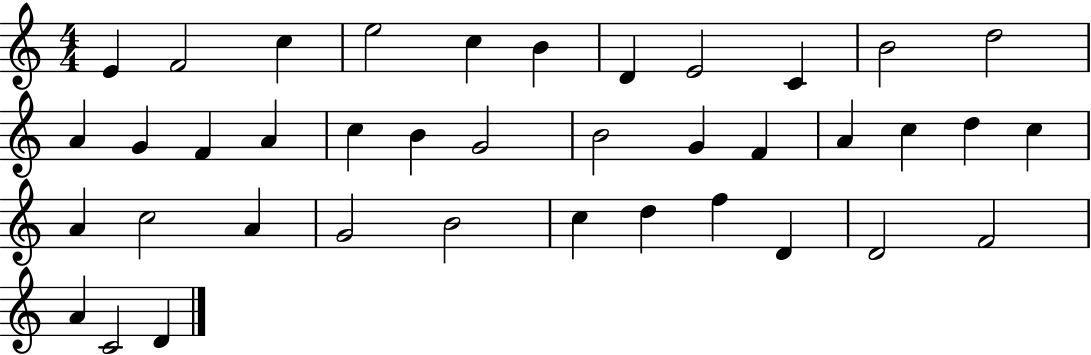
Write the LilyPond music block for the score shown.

{
  \clef treble
  \numericTimeSignature
  \time 4/4
  \key c \major
  e'4 f'2 c''4 | e''2 c''4 b'4 | d'4 e'2 c'4 | b'2 d''2 | \break a'4 g'4 f'4 a'4 | c''4 b'4 g'2 | b'2 g'4 f'4 | a'4 c''4 d''4 c''4 | \break a'4 c''2 a'4 | g'2 b'2 | c''4 d''4 f''4 d'4 | d'2 f'2 | \break a'4 c'2 d'4 | \bar "|."
}